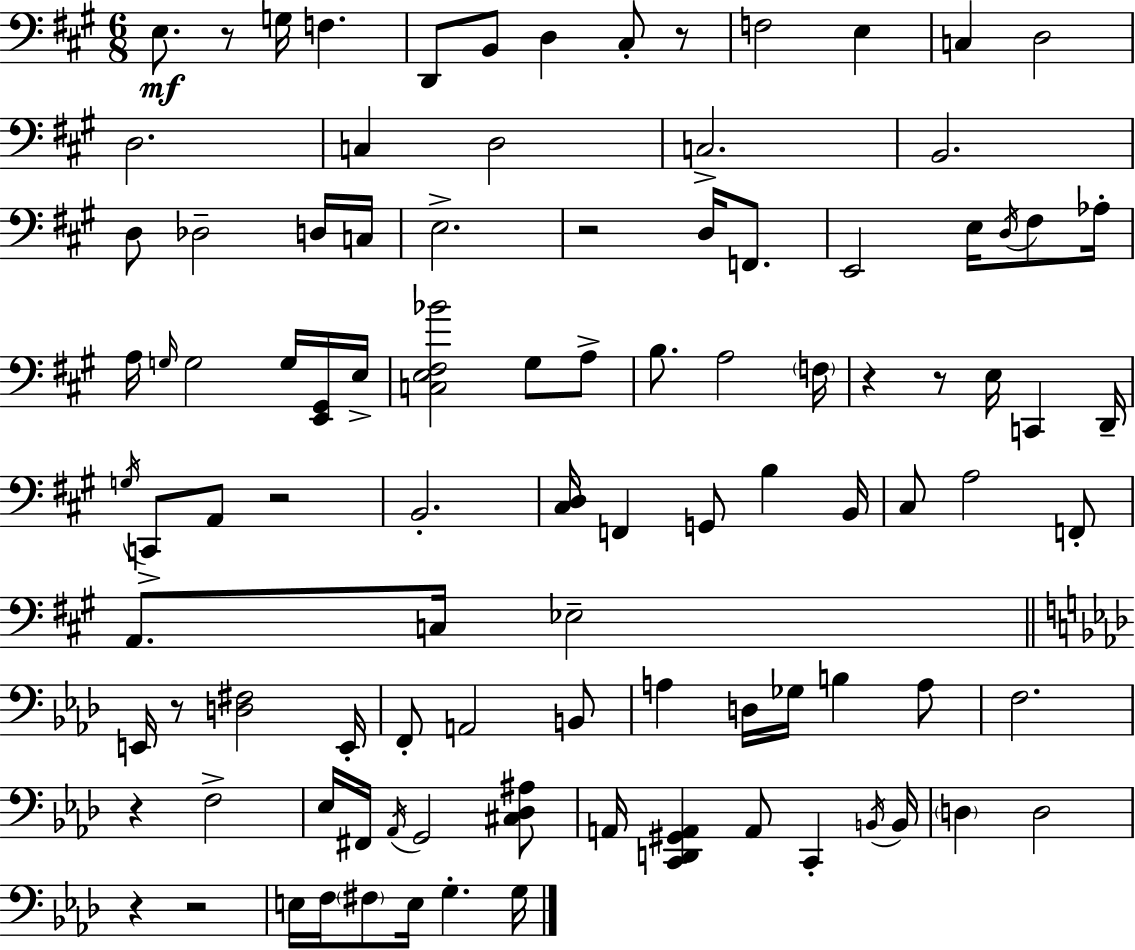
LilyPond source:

{
  \clef bass
  \numericTimeSignature
  \time 6/8
  \key a \major
  e8.\mf r8 g16 f4. | d,8 b,8 d4 cis8-. r8 | f2 e4 | c4 d2 | \break d2. | c4 d2 | c2.-> | b,2. | \break d8 des2-- d16 c16 | e2.-> | r2 d16 f,8. | e,2 e16 \acciaccatura { d16 } fis8 aes16-. | \break a16 \grace { g16 } g2 g16 <e, gis,>16 e16-> | <c e fis bes'>2 gis8 a8-> | b8. a2 \parenthesize f16 | r4 r8 e16 c,4 d,16-- | \break \acciaccatura { g16 } c,8-> a,8 r2 | b,2.-. | <cis d>16 f,4 g,8 b4 b,16 | cis8 a2 f,8-. | \break a,8. c16 ees2-- | \bar "||" \break \key f \minor e,16 r8 <d fis>2 e,16-. | f,8-. a,2 b,8 | a4 d16 ges16 b4 a8 | f2. | \break r4 f2-> | ees16 fis,16 \acciaccatura { aes,16 } g,2 <cis des ais>8 | a,16 <c, d, gis, a,>4 a,8 c,4-. \acciaccatura { b,16 } b,16 | \parenthesize d4 d2 | \break r4 r2 | e16 f16 \parenthesize fis8 e16 g4.-. g16 | \bar "|."
}